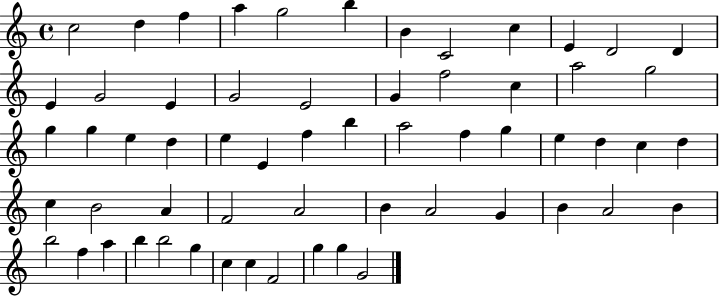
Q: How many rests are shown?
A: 0